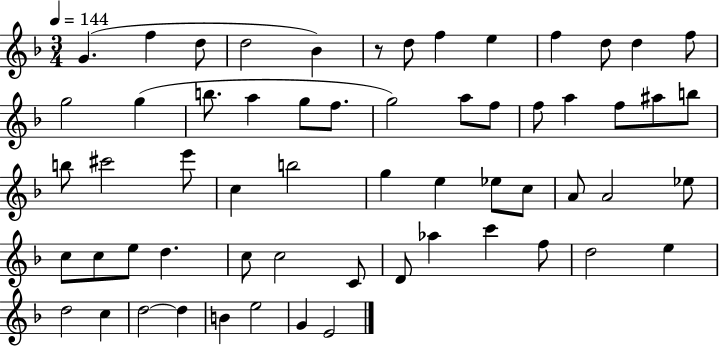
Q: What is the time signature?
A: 3/4